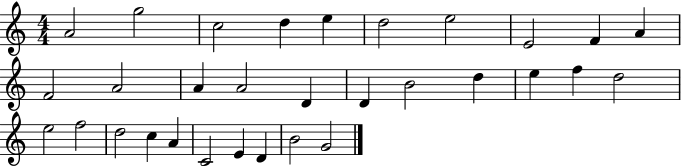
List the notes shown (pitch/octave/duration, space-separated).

A4/h G5/h C5/h D5/q E5/q D5/h E5/h E4/h F4/q A4/q F4/h A4/h A4/q A4/h D4/q D4/q B4/h D5/q E5/q F5/q D5/h E5/h F5/h D5/h C5/q A4/q C4/h E4/q D4/q B4/h G4/h